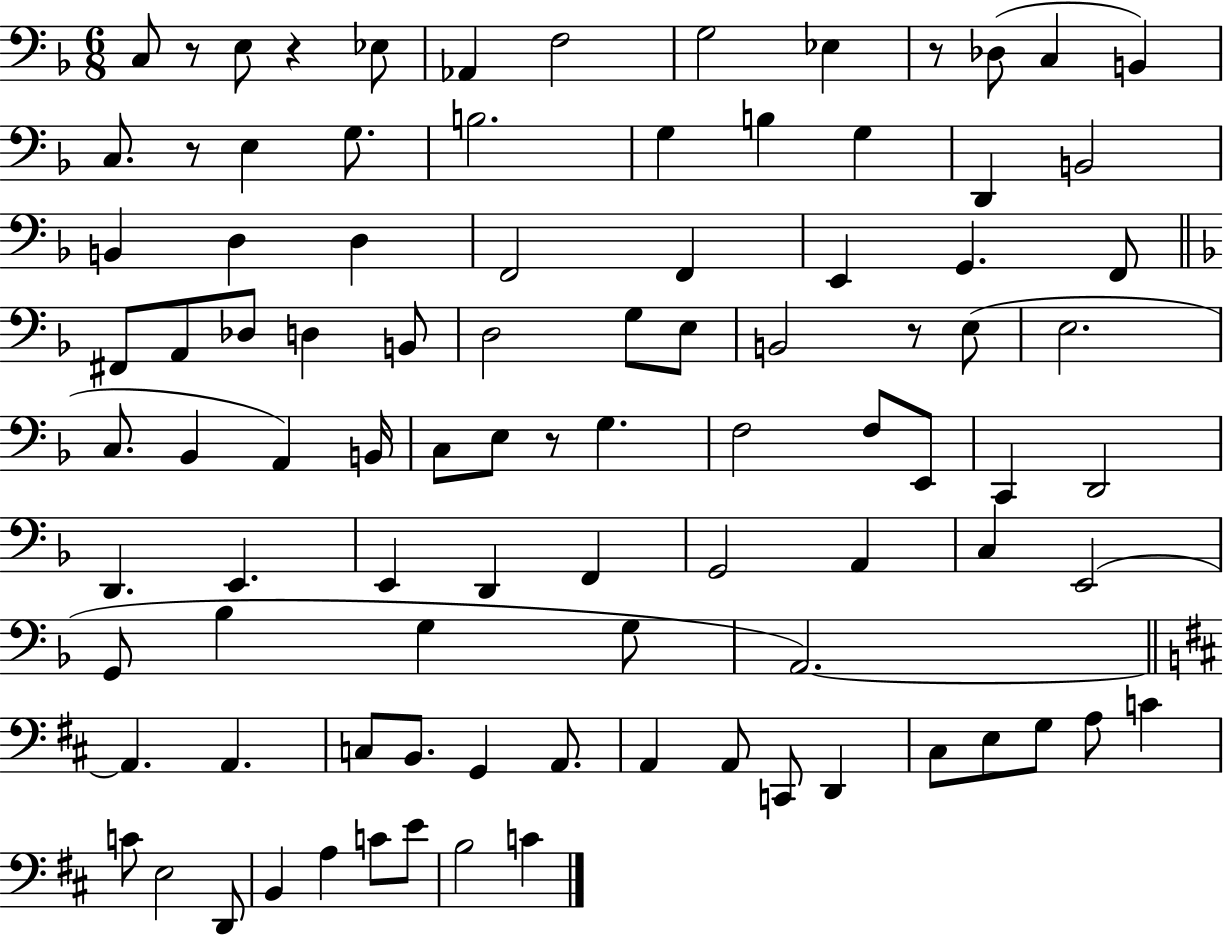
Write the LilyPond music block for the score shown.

{
  \clef bass
  \numericTimeSignature
  \time 6/8
  \key f \major
  c8 r8 e8 r4 ees8 | aes,4 f2 | g2 ees4 | r8 des8( c4 b,4) | \break c8. r8 e4 g8. | b2. | g4 b4 g4 | d,4 b,2 | \break b,4 d4 d4 | f,2 f,4 | e,4 g,4. f,8 | \bar "||" \break \key f \major fis,8 a,8 des8 d4 b,8 | d2 g8 e8 | b,2 r8 e8( | e2. | \break c8. bes,4 a,4) b,16 | c8 e8 r8 g4. | f2 f8 e,8 | c,4 d,2 | \break d,4. e,4. | e,4 d,4 f,4 | g,2 a,4 | c4 e,2( | \break g,8 bes4 g4 g8 | a,2.~) | \bar "||" \break \key b \minor a,4. a,4. | c8 b,8. g,4 a,8. | a,4 a,8 c,8 d,4 | cis8 e8 g8 a8 c'4 | \break c'8 e2 d,8 | b,4 a4 c'8 e'8 | b2 c'4 | \bar "|."
}